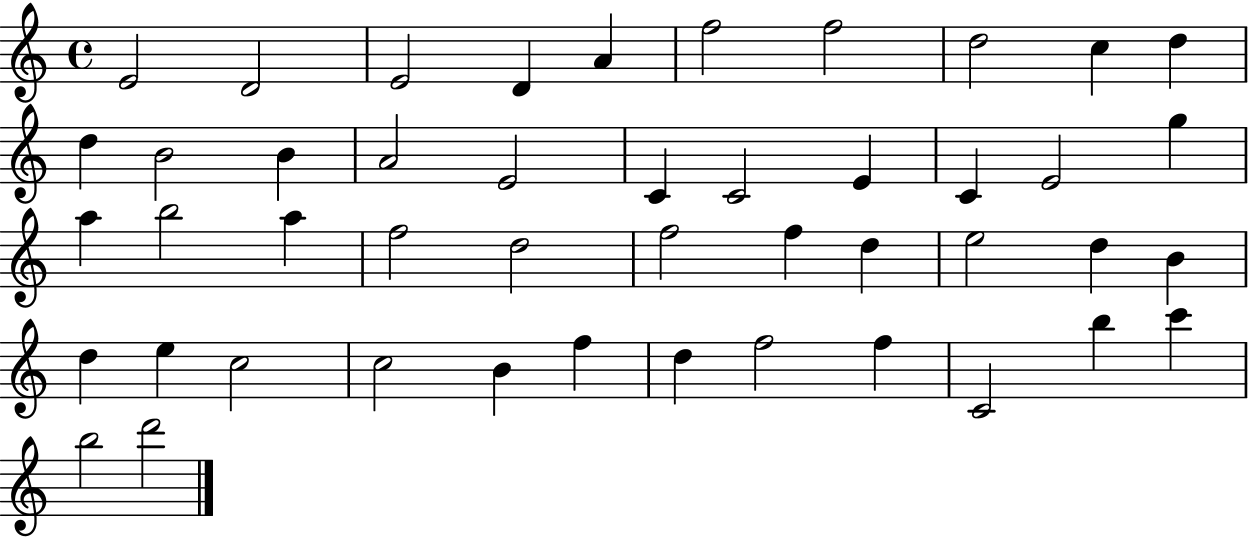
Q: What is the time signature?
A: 4/4